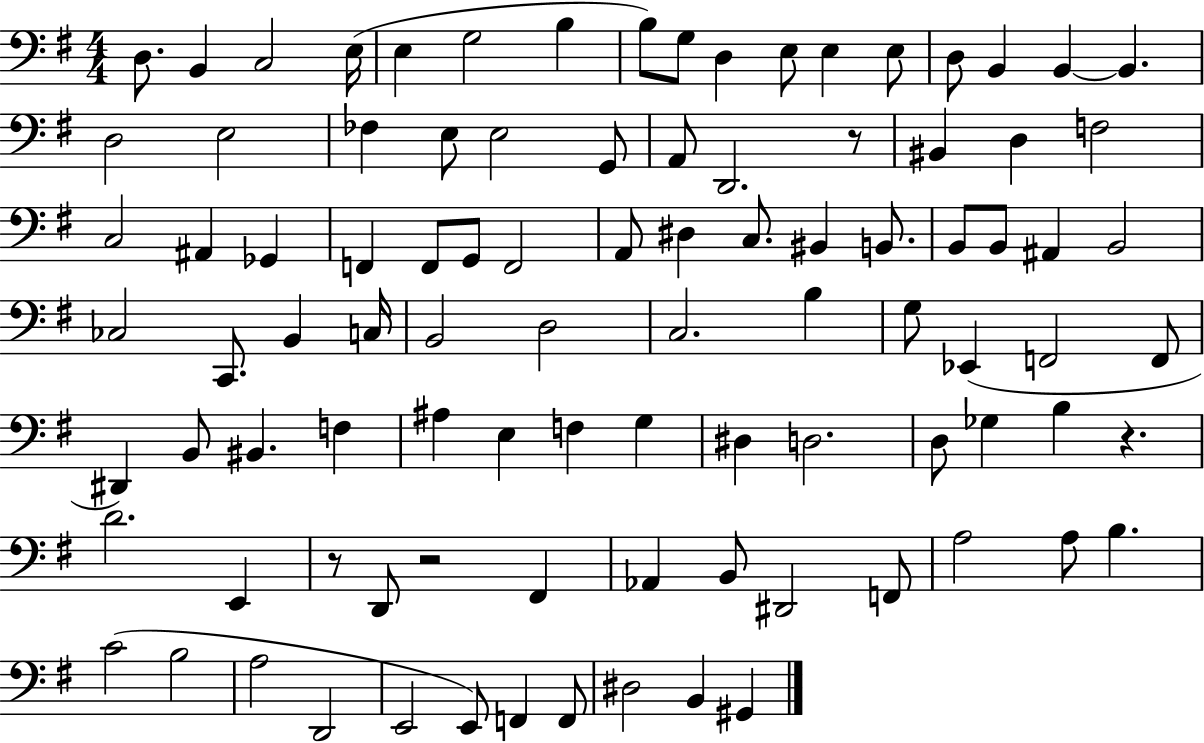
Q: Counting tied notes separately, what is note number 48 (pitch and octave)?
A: C3